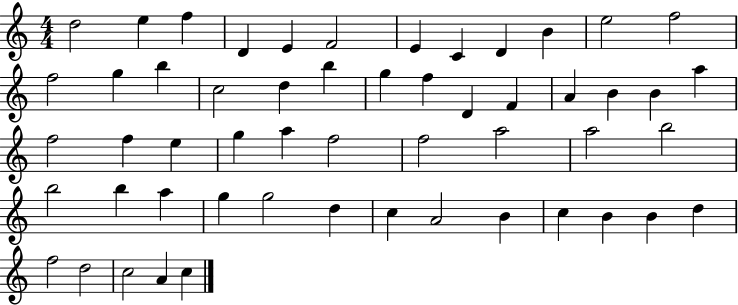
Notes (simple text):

D5/h E5/q F5/q D4/q E4/q F4/h E4/q C4/q D4/q B4/q E5/h F5/h F5/h G5/q B5/q C5/h D5/q B5/q G5/q F5/q D4/q F4/q A4/q B4/q B4/q A5/q F5/h F5/q E5/q G5/q A5/q F5/h F5/h A5/h A5/h B5/h B5/h B5/q A5/q G5/q G5/h D5/q C5/q A4/h B4/q C5/q B4/q B4/q D5/q F5/h D5/h C5/h A4/q C5/q